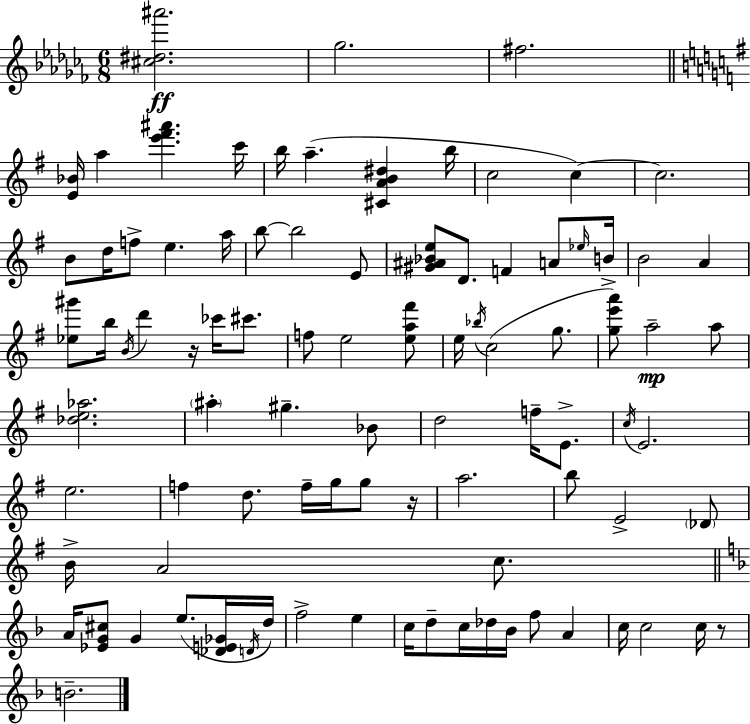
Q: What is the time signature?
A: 6/8